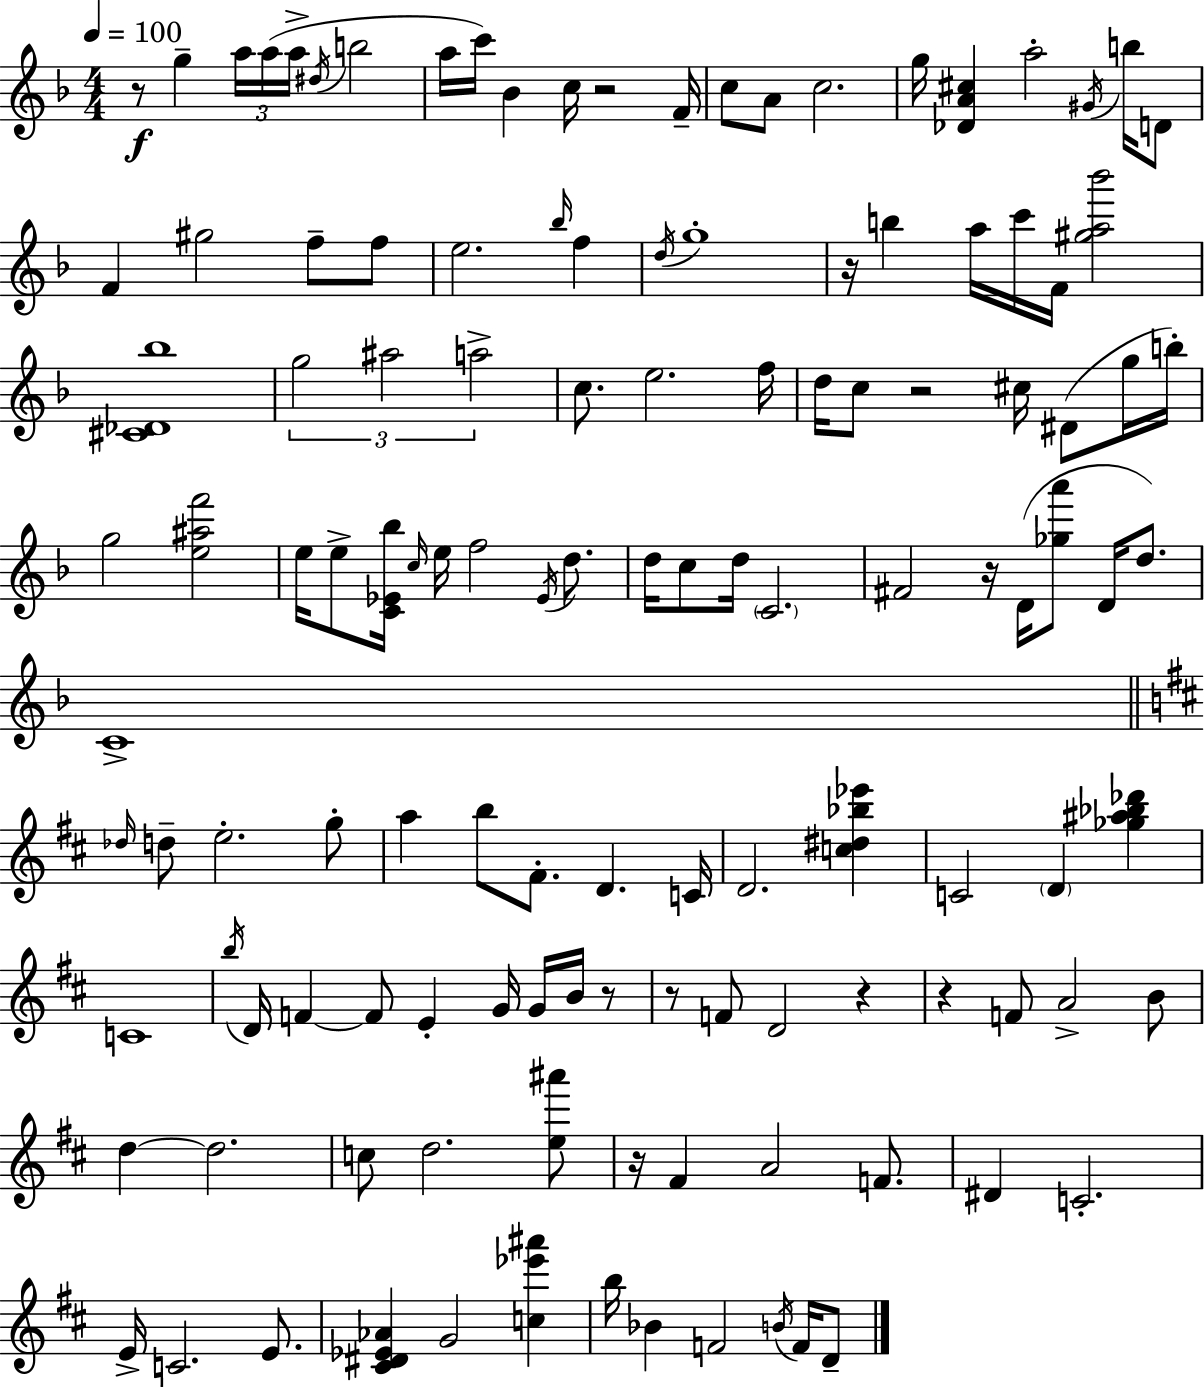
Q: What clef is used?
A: treble